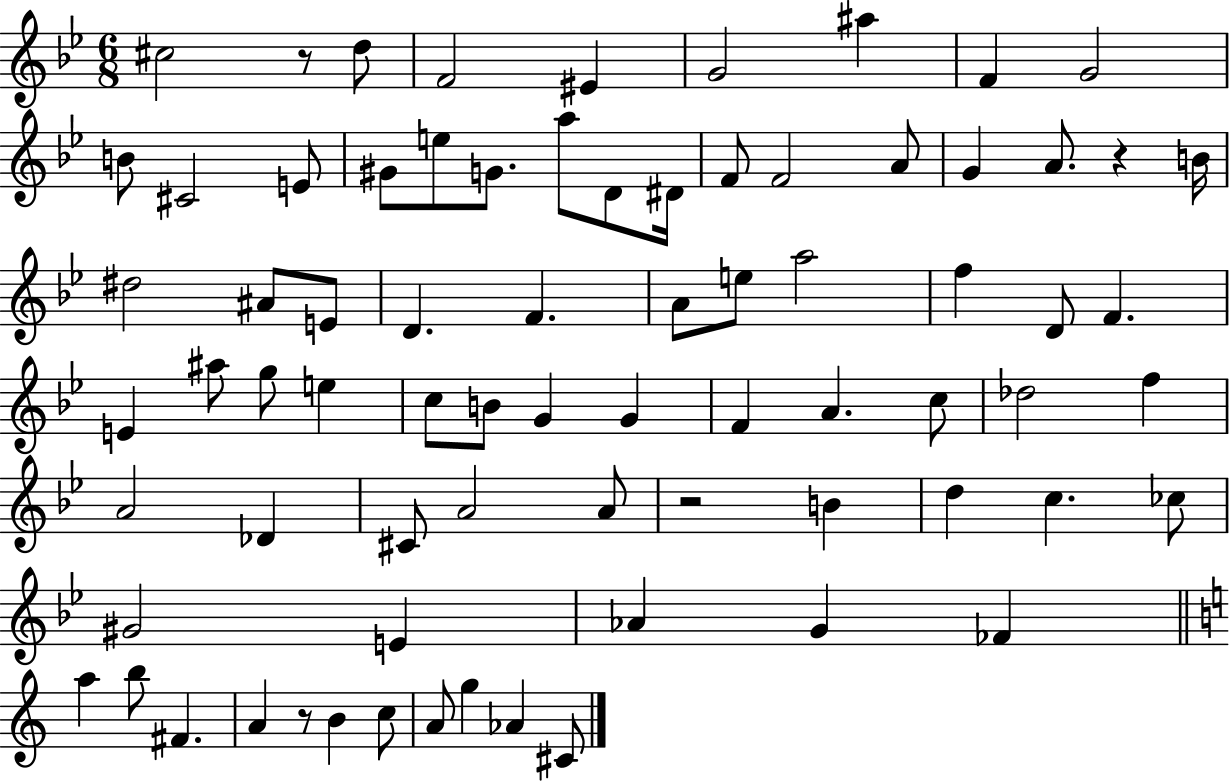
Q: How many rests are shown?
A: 4